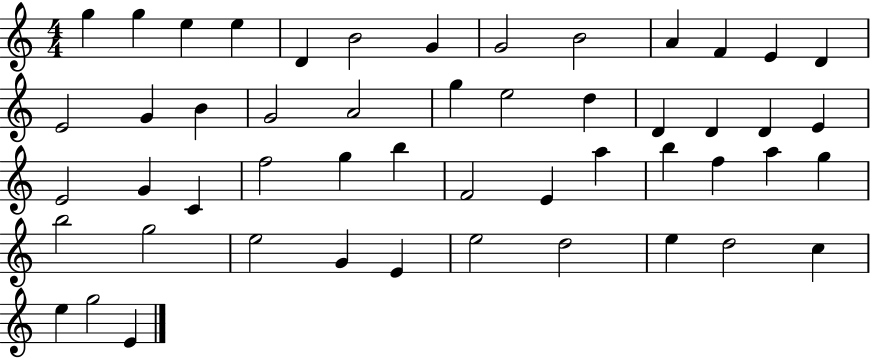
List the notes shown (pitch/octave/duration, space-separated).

G5/q G5/q E5/q E5/q D4/q B4/h G4/q G4/h B4/h A4/q F4/q E4/q D4/q E4/h G4/q B4/q G4/h A4/h G5/q E5/h D5/q D4/q D4/q D4/q E4/q E4/h G4/q C4/q F5/h G5/q B5/q F4/h E4/q A5/q B5/q F5/q A5/q G5/q B5/h G5/h E5/h G4/q E4/q E5/h D5/h E5/q D5/h C5/q E5/q G5/h E4/q